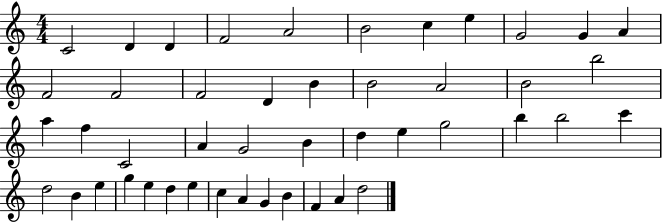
C4/h D4/q D4/q F4/h A4/h B4/h C5/q E5/q G4/h G4/q A4/q F4/h F4/h F4/h D4/q B4/q B4/h A4/h B4/h B5/h A5/q F5/q C4/h A4/q G4/h B4/q D5/q E5/q G5/h B5/q B5/h C6/q D5/h B4/q E5/q G5/q E5/q D5/q E5/q C5/q A4/q G4/q B4/q F4/q A4/q D5/h